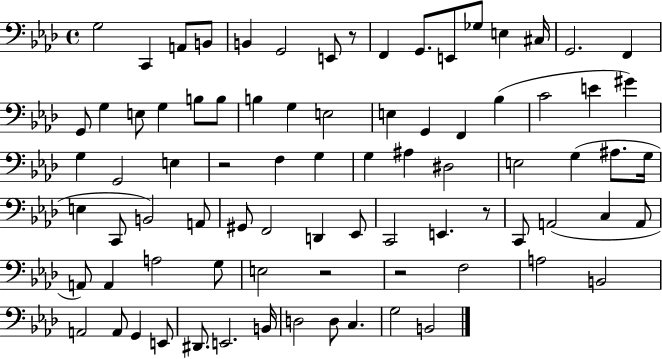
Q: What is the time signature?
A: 4/4